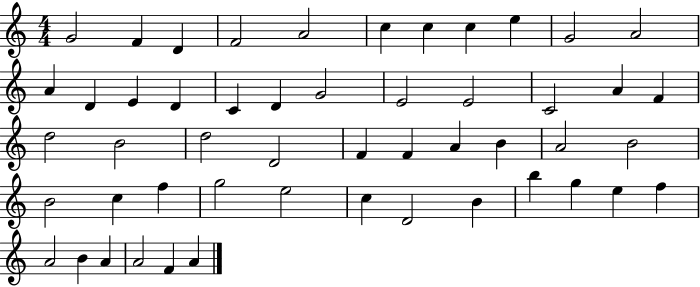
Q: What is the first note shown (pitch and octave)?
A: G4